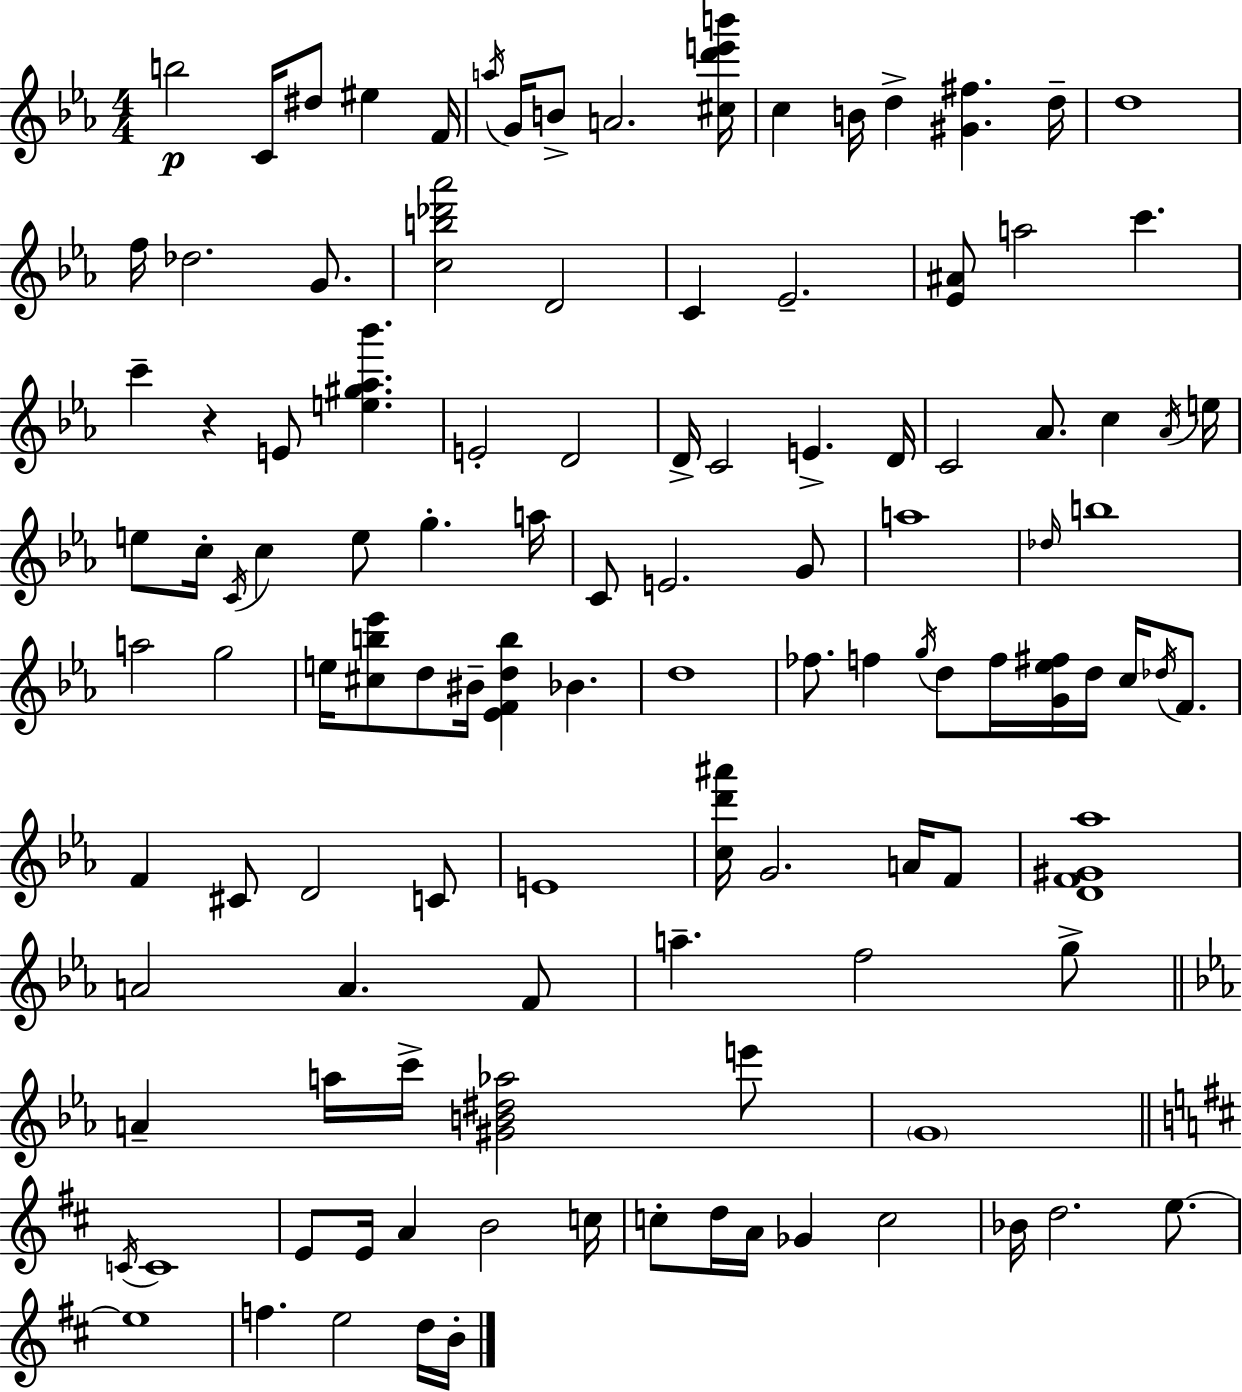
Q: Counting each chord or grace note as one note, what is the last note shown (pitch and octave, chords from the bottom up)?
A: B4